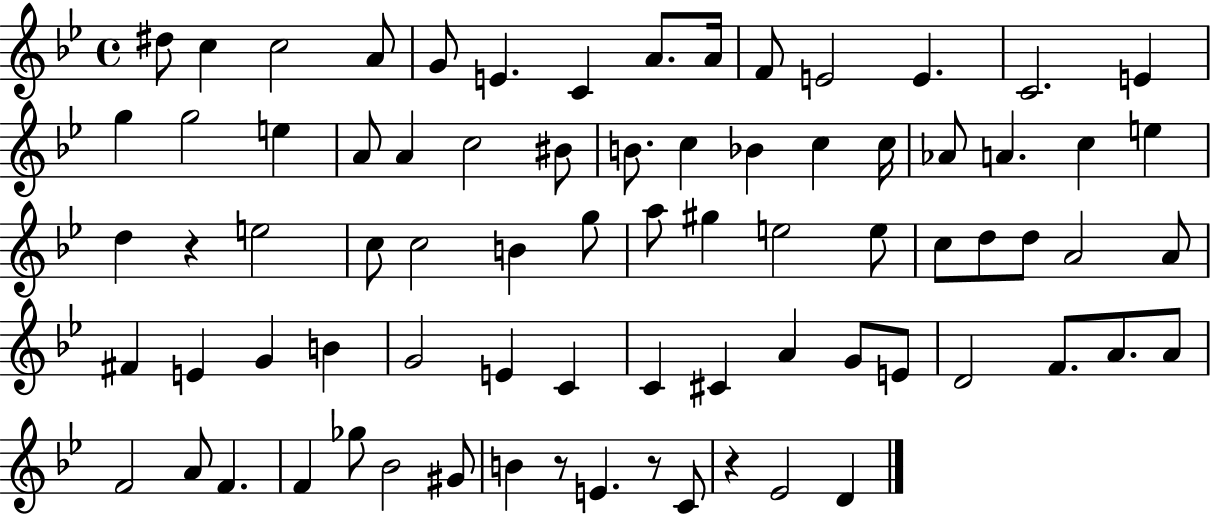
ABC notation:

X:1
T:
M:C
L:1/8
K:Bb
^d c2 c4 A | G =E3 C2 A3/2 A/2 | F =E4 =E3 | C6 =E2 |
g2 g4 =e2 | A A2 c4 ^B | =B3/2 c2 _B2 c2 c/2 | _A =A3 c2 =e2 |
d2 z2 =e4 | c c4 =B2 g | a ^g2 =e4 =e | c d d A4 A |
^F2 =E2 G2 =B2 | G4 =E2 C2 | C2 ^C2 A2 G =E | D4 F3/2 A3/2 A |
F4 A F3 | F2 _g B4 ^G | =B2 z =E3 z C | z2 E4 D2 |]